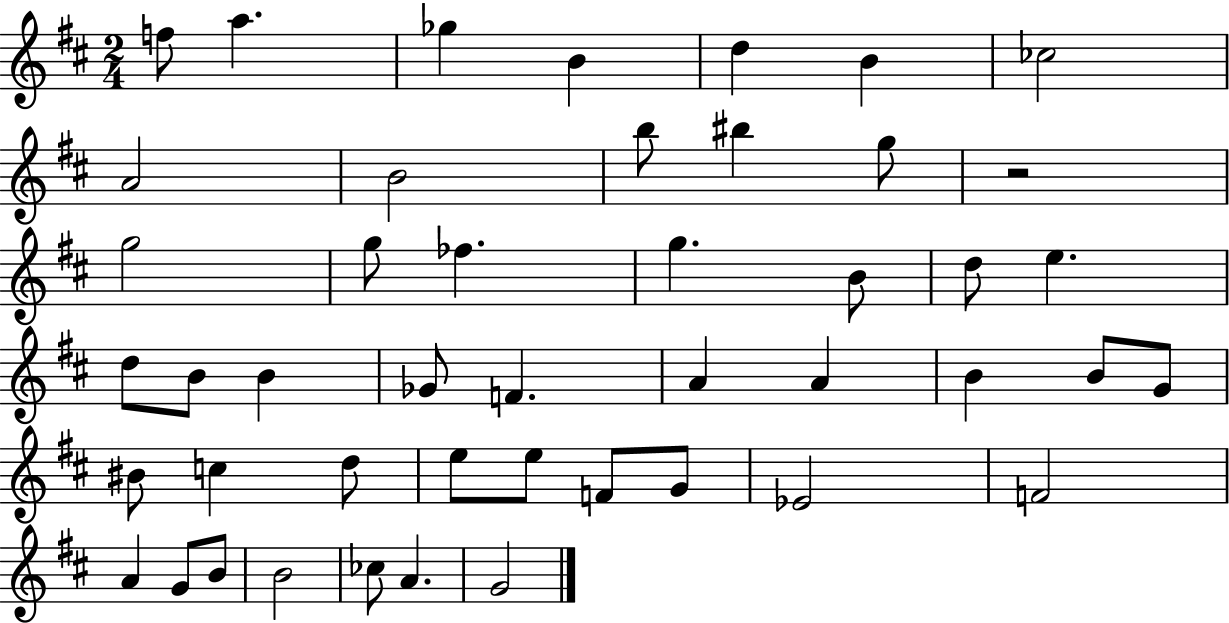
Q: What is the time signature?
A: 2/4